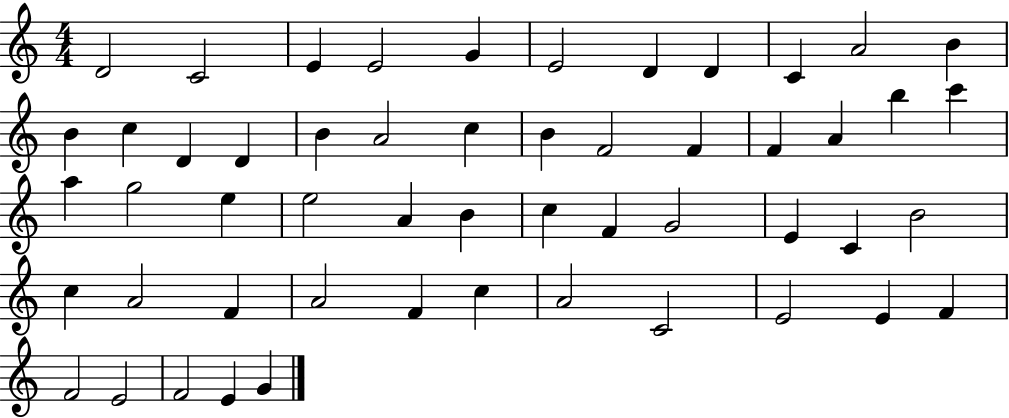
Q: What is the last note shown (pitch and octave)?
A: G4